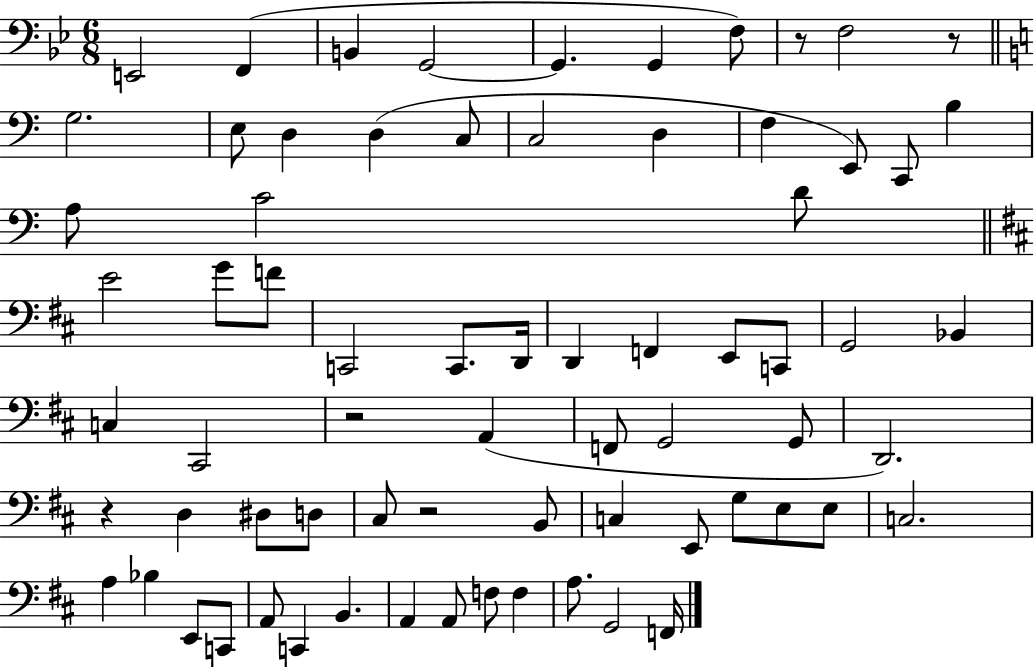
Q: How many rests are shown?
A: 5